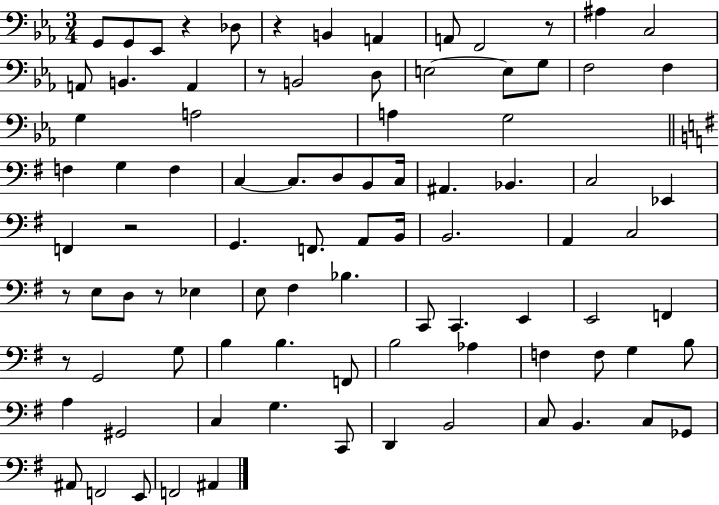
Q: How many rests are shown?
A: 8